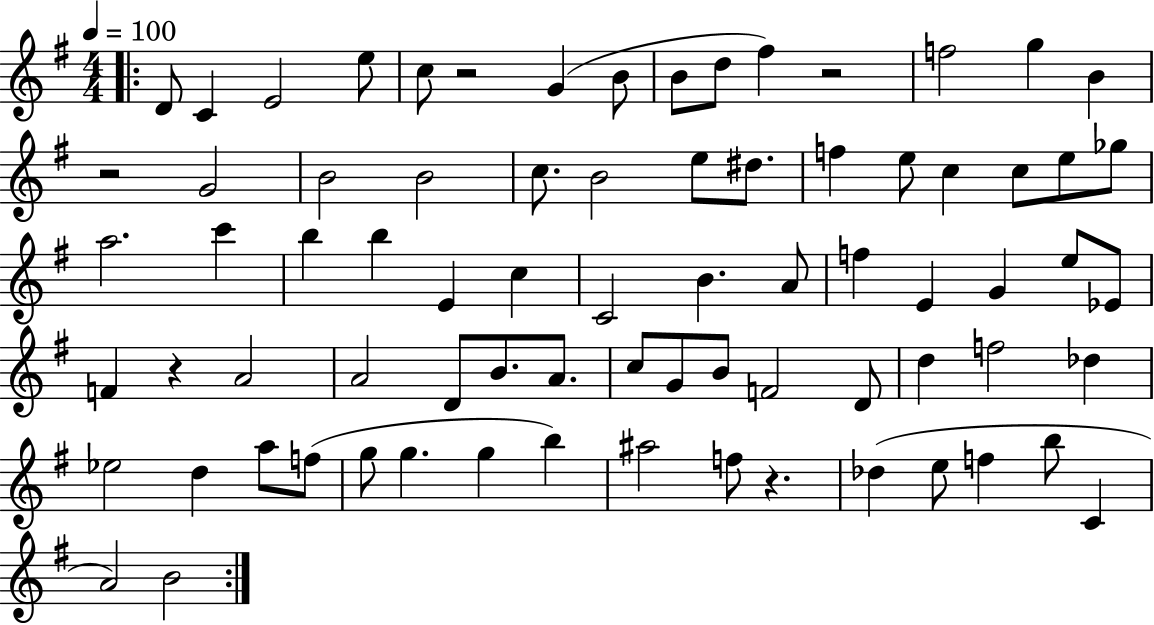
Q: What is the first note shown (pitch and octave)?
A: D4